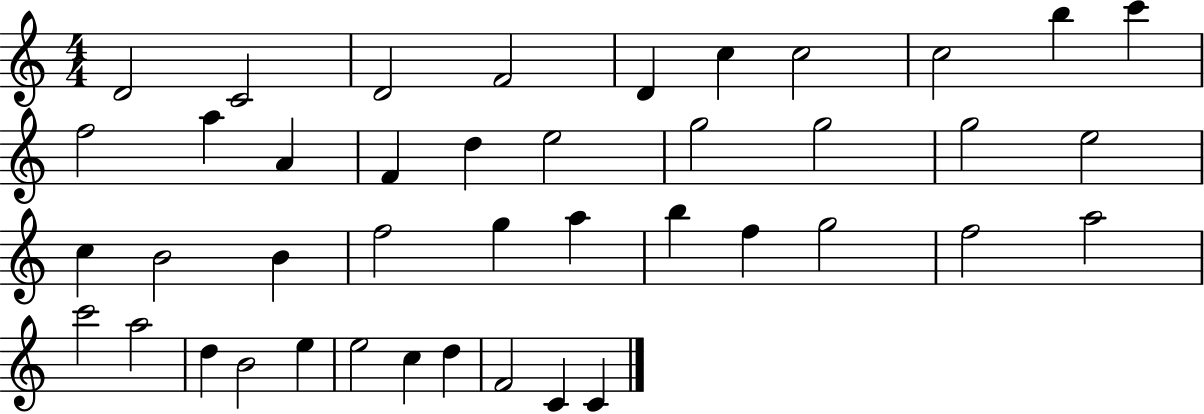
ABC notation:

X:1
T:
M:4/4
L:1/8
K:C
D4 C4 | D4 F4 | D2 c2 c4 | c4 b2 c'2 |
f4 a2 A2 | F2 d2 e4 | g4 g4 | g4 e4 |
c2 B4 B2 | f4 g2 a2 | b2 f2 g4 | f4 a4 |
c'4 a4 | d2 B4 e2 | e4 c2 d2 | F4 C2 C2 |]